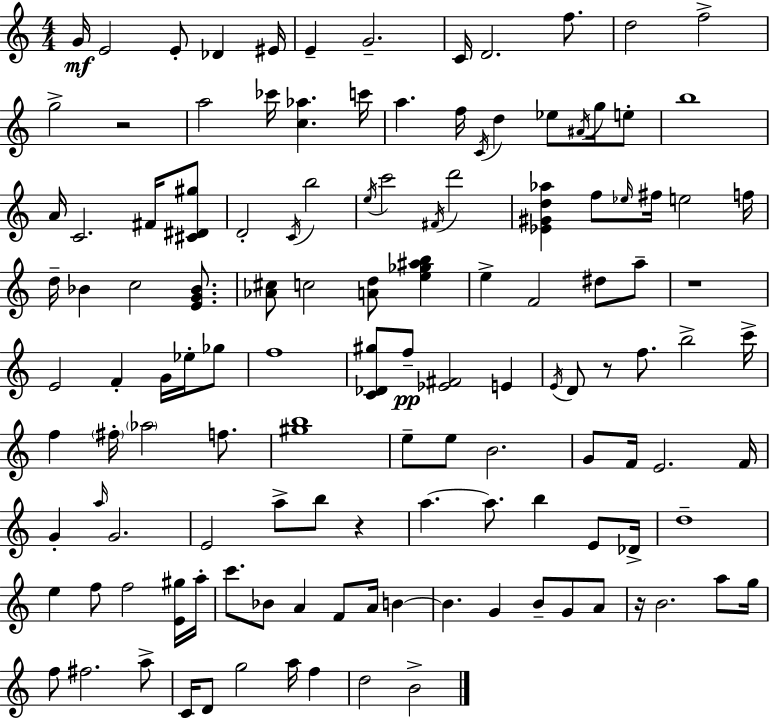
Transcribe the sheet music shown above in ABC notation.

X:1
T:
M:4/4
L:1/8
K:Am
!mf!G/2 E4 .E _D2 ^E/2 | !tenuto!E2 !tenuto!G6 | C/2 D6 f3/2 | d4 !accent!f4 |
!accent!g4 z4 | a4 _c'/2 [=c_a]3 =c'/2 | a3 f/2 {/C/2} d2 _e {/^A/2} g/2 .=e | b8 |
A/2 C6 ^F/2 [^C^D^g] | .D4 {/C/2} b4 | {/e/2} c'4 {/^F/2} d'4 | [_E^Gd_a]2 f {_e/2} ^f/2 =e4 =f/2 |
!tenuto!d/2 _B2 c4 [EG_B]3/2 | [_A^c] =c4 [=Ad] [e_g^ab]2 | !accent!e2 F4 ^d !tenuto!a | z8 |
E4 .F2 G/2 ._e/2 _g | f8 | [C_D^g] !pp!!tenuto!f [_E^F]4 =E2 | {/E/2} D z f3/2 !accent!b4 !accent!c'/2 |
f2 .^f/2 _a4 =f3/2 | [^gb]8 | !tenuto!e e B6 | G F/2 E6 F/2 |
.G2 {a/2} G6 | E4 !accent!a b z2 | a3- a3/2 b2 E !accent!_D/2 | !tenuto!d8 |
e2 f f4 [E^g]/2 .a/2 | c'3/2 _B A2 F A/2 =B2- | B3 G2 !tenuto!B G A | z/2 B6 a g/2 |
f ^f6 !accent!a | C/2 D g4 a/2 f2 | d4 !accent!B4 |]